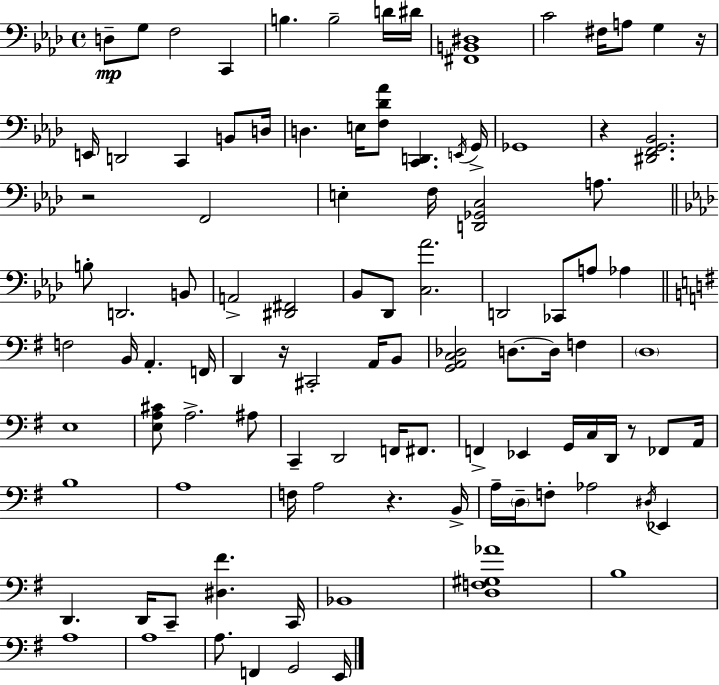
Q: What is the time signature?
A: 4/4